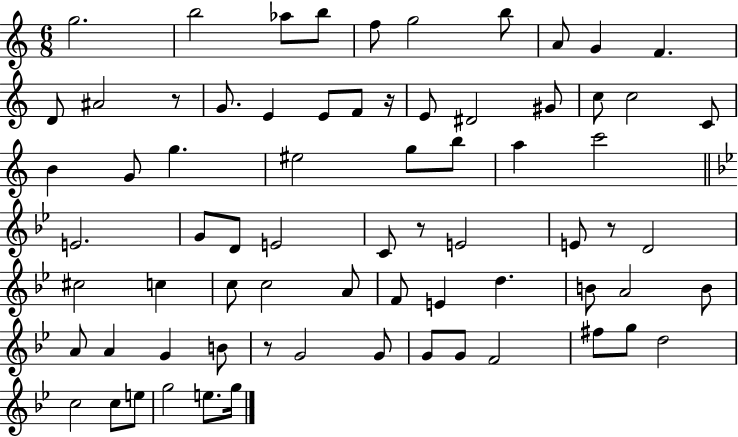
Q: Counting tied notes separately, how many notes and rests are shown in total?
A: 72